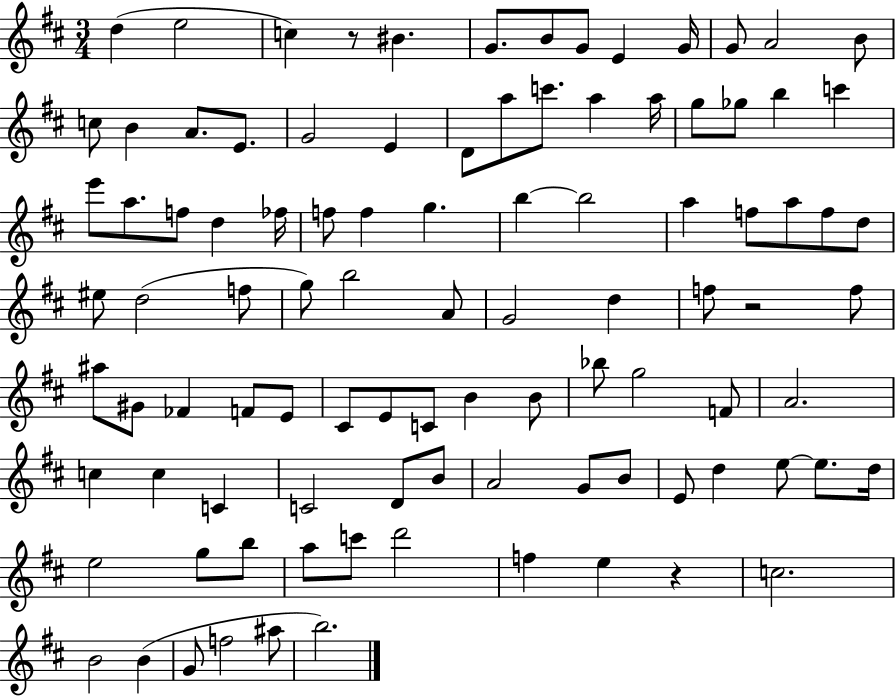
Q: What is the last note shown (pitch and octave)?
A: B5